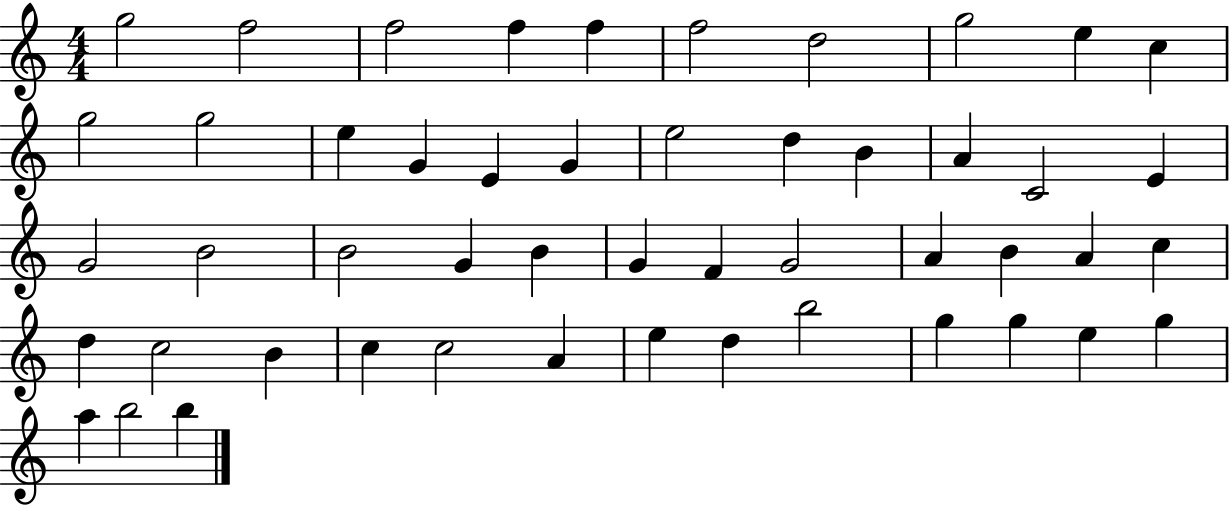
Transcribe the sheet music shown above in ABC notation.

X:1
T:
M:4/4
L:1/8
K:C
g4 f4 | f4 f2 f2 | f4 d4 | g4 e2 c2 |
g4 g4 | e2 G2 E2 G2 | e4 d2 B2 | A2 C4 E2 |
G4 B4 | B4 G2 B2 | G2 F2 G4 | A2 B2 A2 c2 |
d2 c4 B2 | c2 c4 A2 | e2 d2 b4 | g2 g2 e2 g2 |
a2 b4 b2 |]